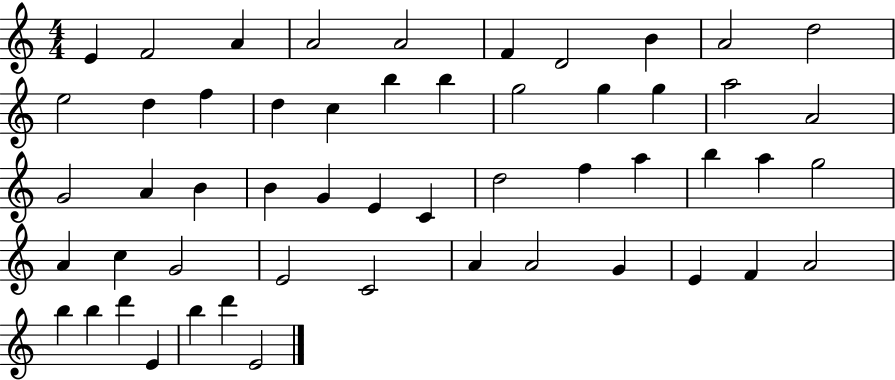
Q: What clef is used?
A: treble